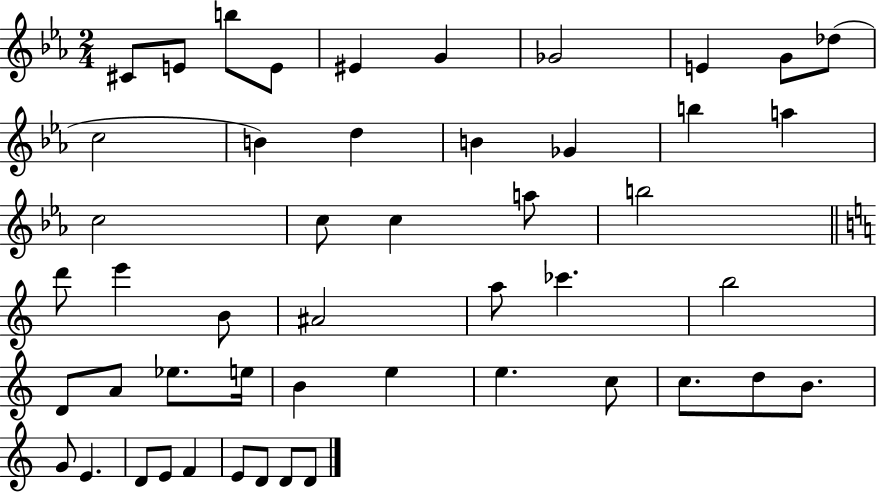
{
  \clef treble
  \numericTimeSignature
  \time 2/4
  \key ees \major
  cis'8 e'8 b''8 e'8 | eis'4 g'4 | ges'2 | e'4 g'8 des''8( | \break c''2 | b'4) d''4 | b'4 ges'4 | b''4 a''4 | \break c''2 | c''8 c''4 a''8 | b''2 | \bar "||" \break \key c \major d'''8 e'''4 b'8 | ais'2 | a''8 ces'''4. | b''2 | \break d'8 a'8 ees''8. e''16 | b'4 e''4 | e''4. c''8 | c''8. d''8 b'8. | \break g'8 e'4. | d'8 e'8 f'4 | e'8 d'8 d'8 d'8 | \bar "|."
}